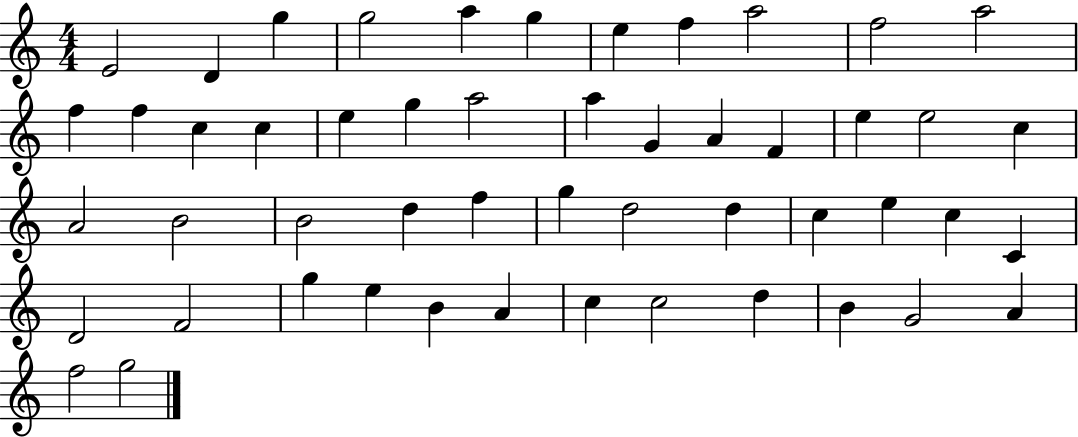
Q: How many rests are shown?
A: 0